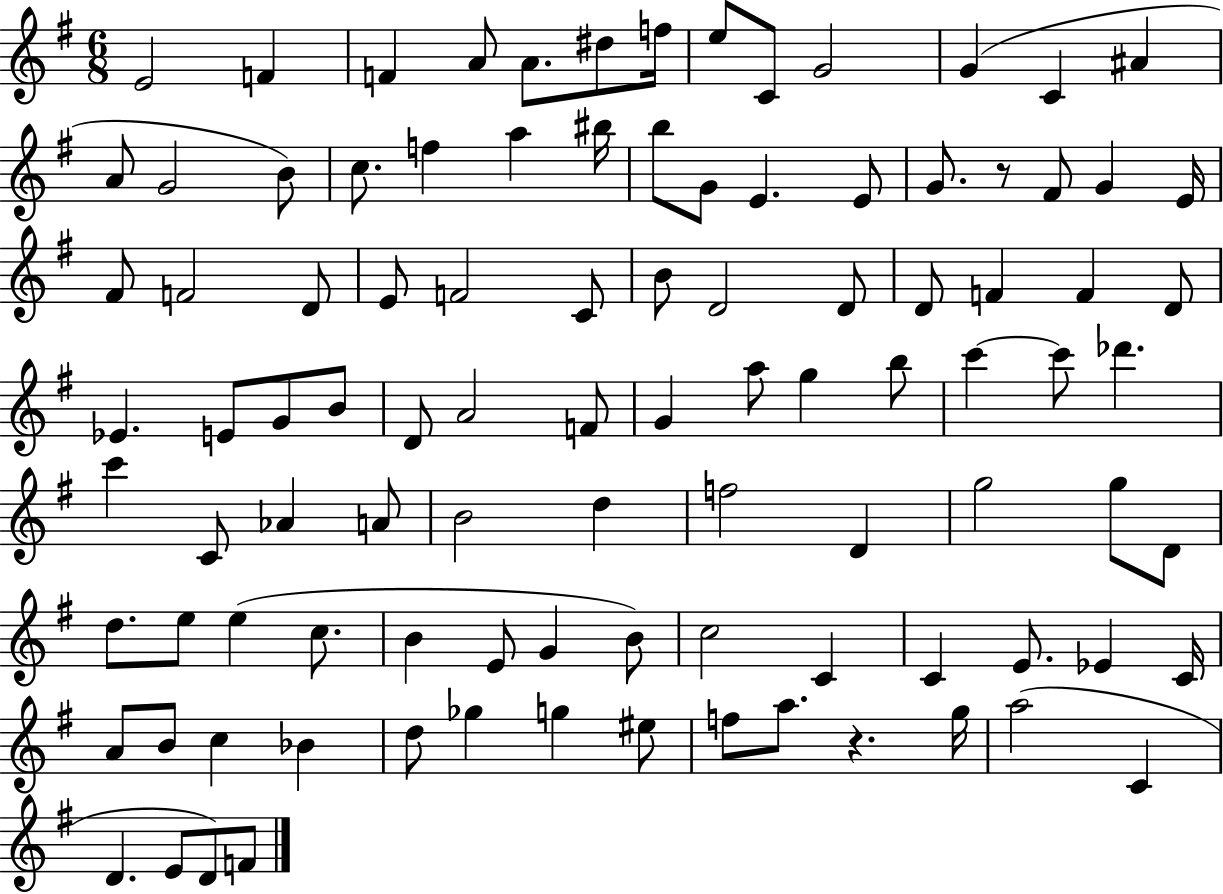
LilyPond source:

{
  \clef treble
  \numericTimeSignature
  \time 6/8
  \key g \major
  e'2 f'4 | f'4 a'8 a'8. dis''8 f''16 | e''8 c'8 g'2 | g'4( c'4 ais'4 | \break a'8 g'2 b'8) | c''8. f''4 a''4 bis''16 | b''8 g'8 e'4. e'8 | g'8. r8 fis'8 g'4 e'16 | \break fis'8 f'2 d'8 | e'8 f'2 c'8 | b'8 d'2 d'8 | d'8 f'4 f'4 d'8 | \break ees'4. e'8 g'8 b'8 | d'8 a'2 f'8 | g'4 a''8 g''4 b''8 | c'''4~ c'''8 des'''4. | \break c'''4 c'8 aes'4 a'8 | b'2 d''4 | f''2 d'4 | g''2 g''8 d'8 | \break d''8. e''8 e''4( c''8. | b'4 e'8 g'4 b'8) | c''2 c'4 | c'4 e'8. ees'4 c'16 | \break a'8 b'8 c''4 bes'4 | d''8 ges''4 g''4 eis''8 | f''8 a''8. r4. g''16 | a''2( c'4 | \break d'4. e'8 d'8) f'8 | \bar "|."
}